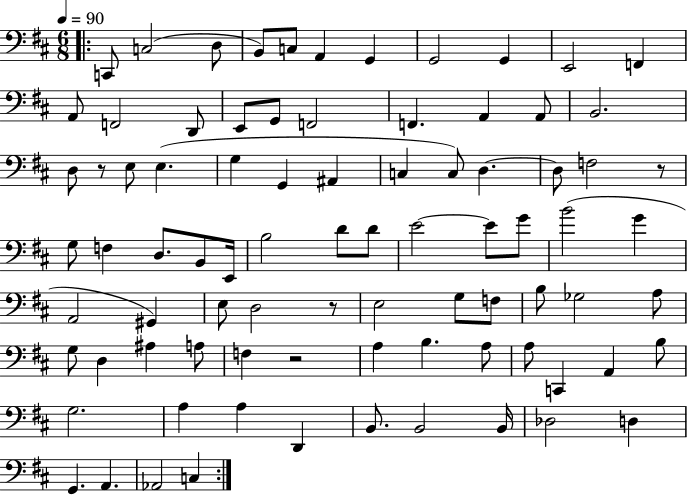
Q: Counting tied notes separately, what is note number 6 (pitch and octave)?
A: A2